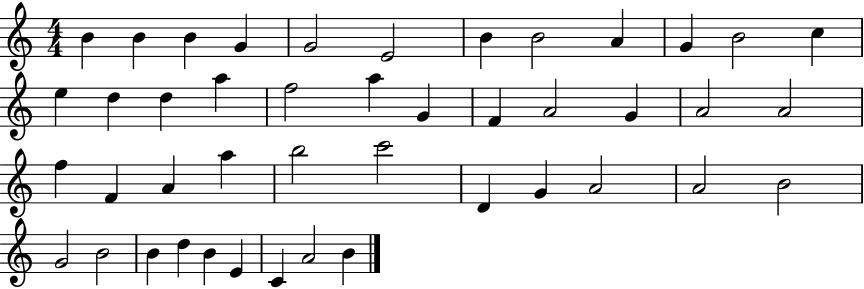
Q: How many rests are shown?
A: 0